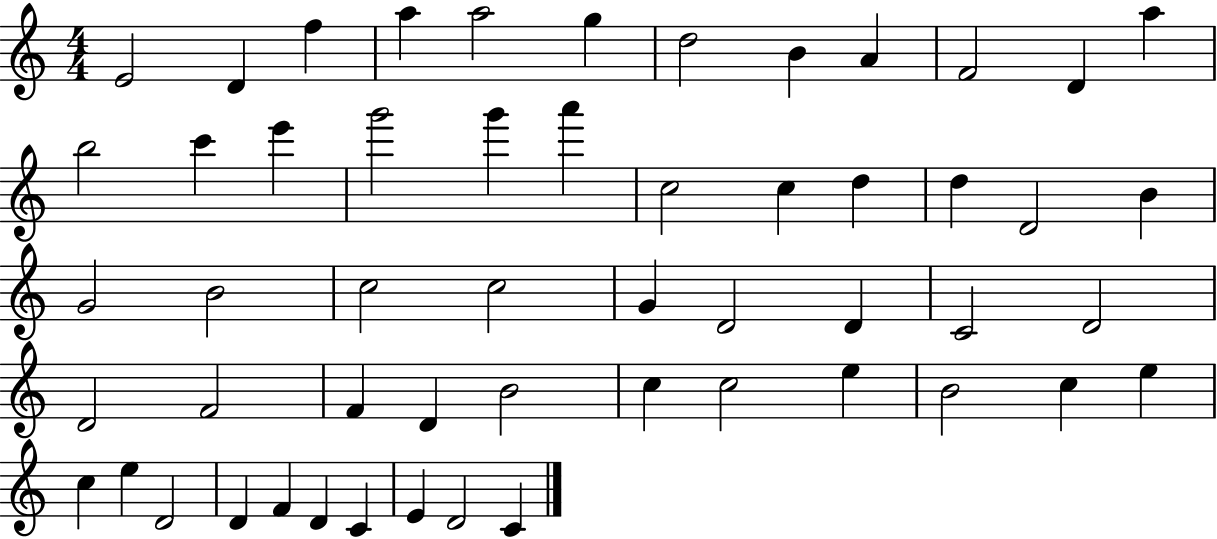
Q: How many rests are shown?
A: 0